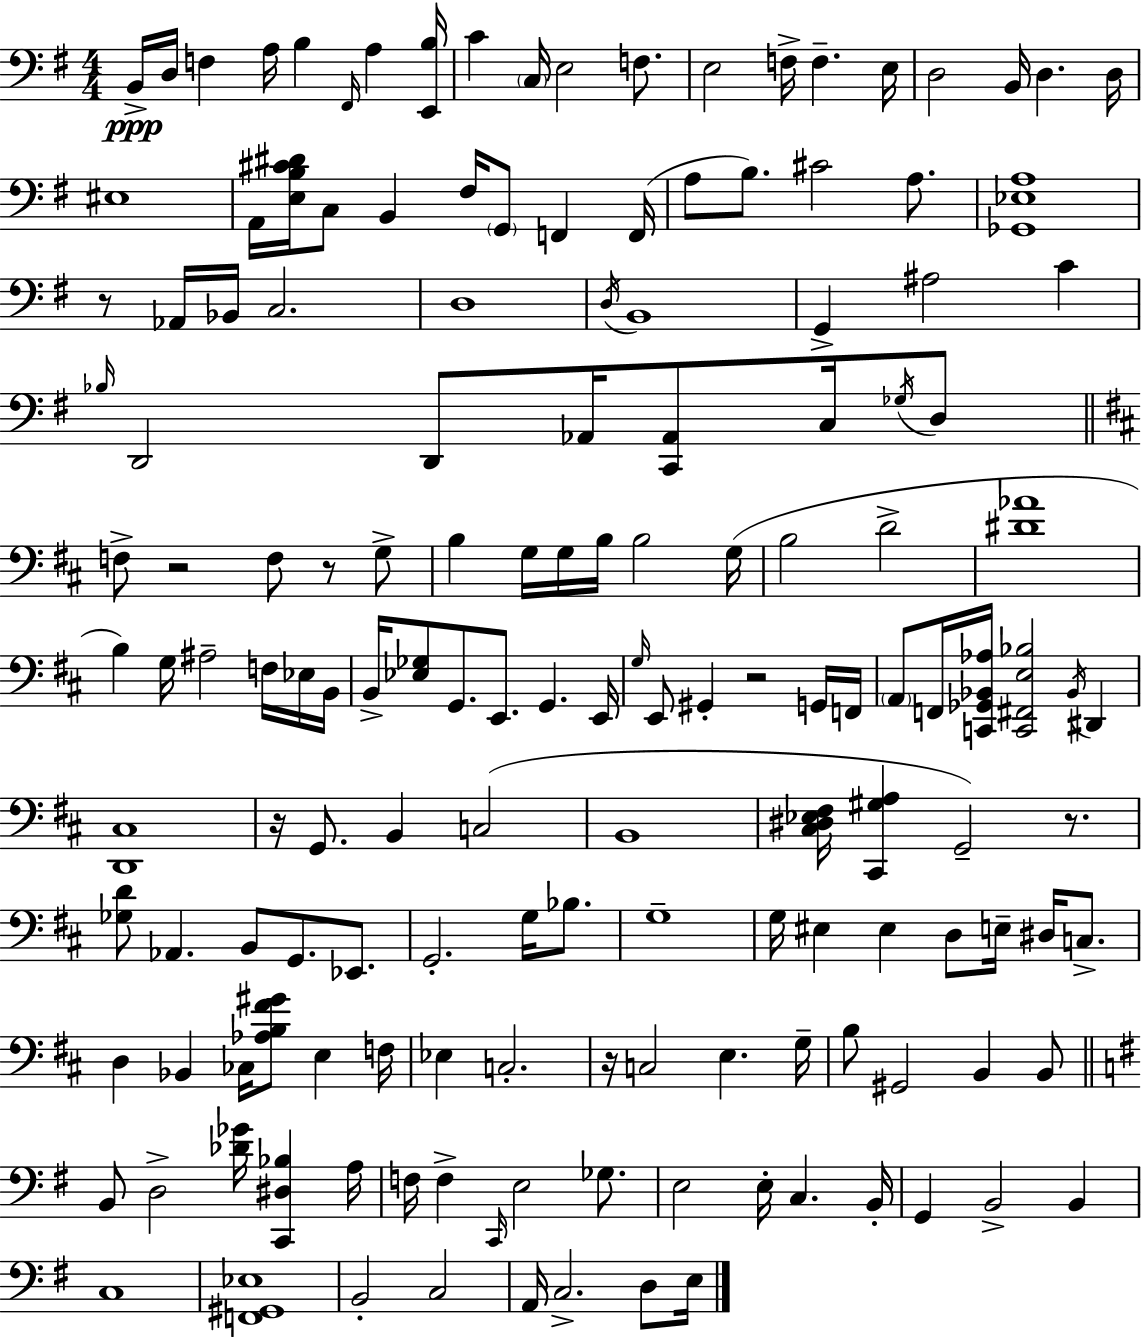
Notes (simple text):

B2/s D3/s F3/q A3/s B3/q {F#2/s} A3/q [E2,B3]/s C4/q C3/s E3/h F3/e. E3/h F3/s F3/q. E3/s D3/h B2/s D3/q. D3/s E#3/w A2/s [E3,B3,C#4,D#4]/s C3/e B2/q F#3/s G2/e F2/q F2/s A3/e B3/e. C#4/h A3/e. [Gb2,Eb3,A3]/w R/e Ab2/s Bb2/s C3/h. D3/w {D3/s} B2/w G2/q A#3/h C4/q {Bb3/s} D2/h D2/e Ab2/s [C2,Ab2]/e C3/s {Gb3/s} D3/e F3/e R/h F3/e R/e G3/e B3/q G3/s G3/s B3/s B3/h G3/s B3/h D4/h [D#4,Ab4]/w B3/q G3/s A#3/h F3/s Eb3/s B2/s B2/s [Eb3,Gb3]/e G2/e. E2/e. G2/q. E2/s {G3/s} E2/e G#2/q R/h G2/s F2/s A2/e F2/s [C2,Gb2,Bb2,Ab3]/s [C2,F#2,E3,Bb3]/h {Bb2/s} D#2/q [D2,C#3]/w R/s G2/e. B2/q C3/h B2/w [C#3,D#3,Eb3,F#3]/s [C#2,G#3,A3]/q G2/h R/e. [Gb3,D4]/e Ab2/q. B2/e G2/e. Eb2/e. G2/h. G3/s Bb3/e. G3/w G3/s E#3/q E#3/q D3/e E3/s D#3/s C3/e. D3/q Bb2/q Cb3/s [Ab3,B3,F#4,G#4]/e E3/q F3/s Eb3/q C3/h. R/s C3/h E3/q. G3/s B3/e G#2/h B2/q B2/e B2/e D3/h [Db4,Gb4]/s [C2,D#3,Bb3]/q A3/s F3/s F3/q {C2/s} E3/h Gb3/e. E3/h E3/s C3/q. B2/s G2/q B2/h B2/q C3/w [F2,G#2,Eb3]/w B2/h C3/h A2/s C3/h. D3/e E3/s